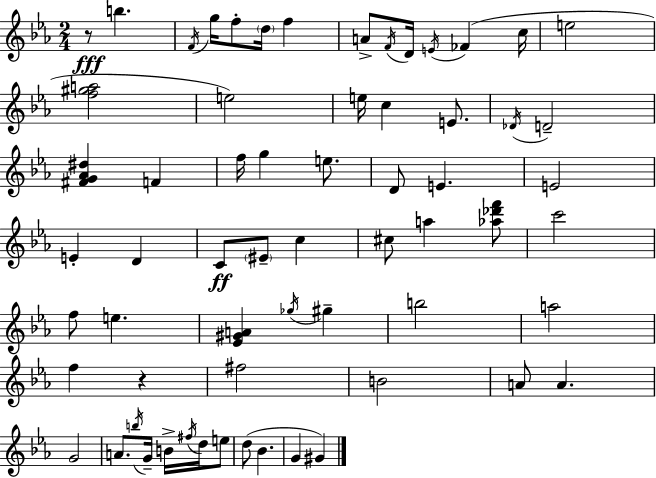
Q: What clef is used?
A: treble